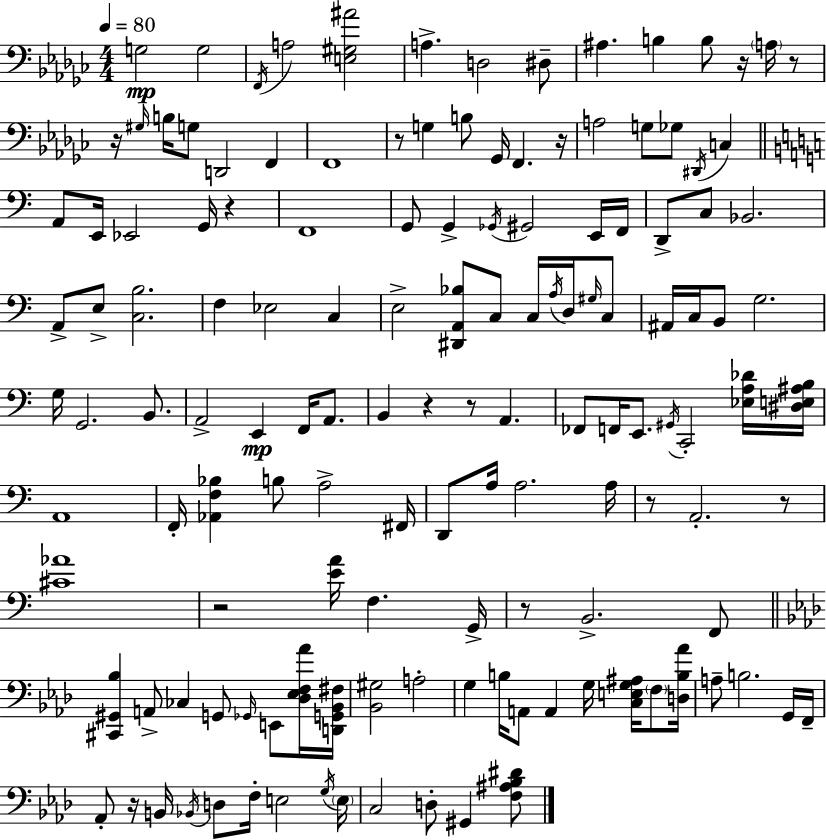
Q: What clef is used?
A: bass